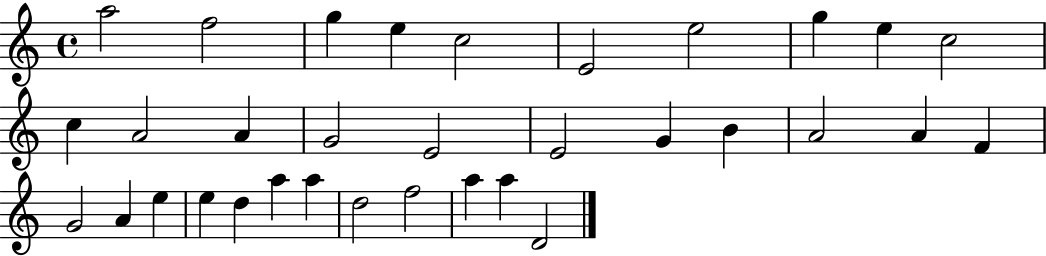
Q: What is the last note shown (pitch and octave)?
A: D4